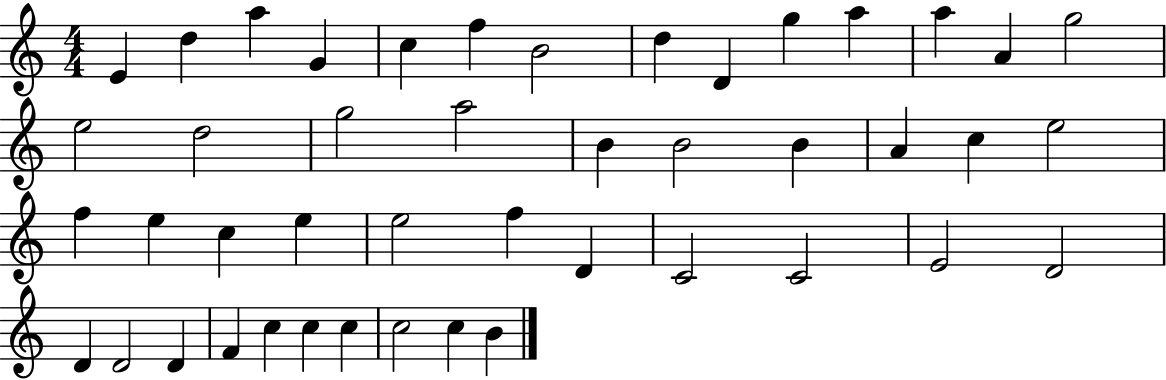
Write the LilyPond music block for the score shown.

{
  \clef treble
  \numericTimeSignature
  \time 4/4
  \key c \major
  e'4 d''4 a''4 g'4 | c''4 f''4 b'2 | d''4 d'4 g''4 a''4 | a''4 a'4 g''2 | \break e''2 d''2 | g''2 a''2 | b'4 b'2 b'4 | a'4 c''4 e''2 | \break f''4 e''4 c''4 e''4 | e''2 f''4 d'4 | c'2 c'2 | e'2 d'2 | \break d'4 d'2 d'4 | f'4 c''4 c''4 c''4 | c''2 c''4 b'4 | \bar "|."
}